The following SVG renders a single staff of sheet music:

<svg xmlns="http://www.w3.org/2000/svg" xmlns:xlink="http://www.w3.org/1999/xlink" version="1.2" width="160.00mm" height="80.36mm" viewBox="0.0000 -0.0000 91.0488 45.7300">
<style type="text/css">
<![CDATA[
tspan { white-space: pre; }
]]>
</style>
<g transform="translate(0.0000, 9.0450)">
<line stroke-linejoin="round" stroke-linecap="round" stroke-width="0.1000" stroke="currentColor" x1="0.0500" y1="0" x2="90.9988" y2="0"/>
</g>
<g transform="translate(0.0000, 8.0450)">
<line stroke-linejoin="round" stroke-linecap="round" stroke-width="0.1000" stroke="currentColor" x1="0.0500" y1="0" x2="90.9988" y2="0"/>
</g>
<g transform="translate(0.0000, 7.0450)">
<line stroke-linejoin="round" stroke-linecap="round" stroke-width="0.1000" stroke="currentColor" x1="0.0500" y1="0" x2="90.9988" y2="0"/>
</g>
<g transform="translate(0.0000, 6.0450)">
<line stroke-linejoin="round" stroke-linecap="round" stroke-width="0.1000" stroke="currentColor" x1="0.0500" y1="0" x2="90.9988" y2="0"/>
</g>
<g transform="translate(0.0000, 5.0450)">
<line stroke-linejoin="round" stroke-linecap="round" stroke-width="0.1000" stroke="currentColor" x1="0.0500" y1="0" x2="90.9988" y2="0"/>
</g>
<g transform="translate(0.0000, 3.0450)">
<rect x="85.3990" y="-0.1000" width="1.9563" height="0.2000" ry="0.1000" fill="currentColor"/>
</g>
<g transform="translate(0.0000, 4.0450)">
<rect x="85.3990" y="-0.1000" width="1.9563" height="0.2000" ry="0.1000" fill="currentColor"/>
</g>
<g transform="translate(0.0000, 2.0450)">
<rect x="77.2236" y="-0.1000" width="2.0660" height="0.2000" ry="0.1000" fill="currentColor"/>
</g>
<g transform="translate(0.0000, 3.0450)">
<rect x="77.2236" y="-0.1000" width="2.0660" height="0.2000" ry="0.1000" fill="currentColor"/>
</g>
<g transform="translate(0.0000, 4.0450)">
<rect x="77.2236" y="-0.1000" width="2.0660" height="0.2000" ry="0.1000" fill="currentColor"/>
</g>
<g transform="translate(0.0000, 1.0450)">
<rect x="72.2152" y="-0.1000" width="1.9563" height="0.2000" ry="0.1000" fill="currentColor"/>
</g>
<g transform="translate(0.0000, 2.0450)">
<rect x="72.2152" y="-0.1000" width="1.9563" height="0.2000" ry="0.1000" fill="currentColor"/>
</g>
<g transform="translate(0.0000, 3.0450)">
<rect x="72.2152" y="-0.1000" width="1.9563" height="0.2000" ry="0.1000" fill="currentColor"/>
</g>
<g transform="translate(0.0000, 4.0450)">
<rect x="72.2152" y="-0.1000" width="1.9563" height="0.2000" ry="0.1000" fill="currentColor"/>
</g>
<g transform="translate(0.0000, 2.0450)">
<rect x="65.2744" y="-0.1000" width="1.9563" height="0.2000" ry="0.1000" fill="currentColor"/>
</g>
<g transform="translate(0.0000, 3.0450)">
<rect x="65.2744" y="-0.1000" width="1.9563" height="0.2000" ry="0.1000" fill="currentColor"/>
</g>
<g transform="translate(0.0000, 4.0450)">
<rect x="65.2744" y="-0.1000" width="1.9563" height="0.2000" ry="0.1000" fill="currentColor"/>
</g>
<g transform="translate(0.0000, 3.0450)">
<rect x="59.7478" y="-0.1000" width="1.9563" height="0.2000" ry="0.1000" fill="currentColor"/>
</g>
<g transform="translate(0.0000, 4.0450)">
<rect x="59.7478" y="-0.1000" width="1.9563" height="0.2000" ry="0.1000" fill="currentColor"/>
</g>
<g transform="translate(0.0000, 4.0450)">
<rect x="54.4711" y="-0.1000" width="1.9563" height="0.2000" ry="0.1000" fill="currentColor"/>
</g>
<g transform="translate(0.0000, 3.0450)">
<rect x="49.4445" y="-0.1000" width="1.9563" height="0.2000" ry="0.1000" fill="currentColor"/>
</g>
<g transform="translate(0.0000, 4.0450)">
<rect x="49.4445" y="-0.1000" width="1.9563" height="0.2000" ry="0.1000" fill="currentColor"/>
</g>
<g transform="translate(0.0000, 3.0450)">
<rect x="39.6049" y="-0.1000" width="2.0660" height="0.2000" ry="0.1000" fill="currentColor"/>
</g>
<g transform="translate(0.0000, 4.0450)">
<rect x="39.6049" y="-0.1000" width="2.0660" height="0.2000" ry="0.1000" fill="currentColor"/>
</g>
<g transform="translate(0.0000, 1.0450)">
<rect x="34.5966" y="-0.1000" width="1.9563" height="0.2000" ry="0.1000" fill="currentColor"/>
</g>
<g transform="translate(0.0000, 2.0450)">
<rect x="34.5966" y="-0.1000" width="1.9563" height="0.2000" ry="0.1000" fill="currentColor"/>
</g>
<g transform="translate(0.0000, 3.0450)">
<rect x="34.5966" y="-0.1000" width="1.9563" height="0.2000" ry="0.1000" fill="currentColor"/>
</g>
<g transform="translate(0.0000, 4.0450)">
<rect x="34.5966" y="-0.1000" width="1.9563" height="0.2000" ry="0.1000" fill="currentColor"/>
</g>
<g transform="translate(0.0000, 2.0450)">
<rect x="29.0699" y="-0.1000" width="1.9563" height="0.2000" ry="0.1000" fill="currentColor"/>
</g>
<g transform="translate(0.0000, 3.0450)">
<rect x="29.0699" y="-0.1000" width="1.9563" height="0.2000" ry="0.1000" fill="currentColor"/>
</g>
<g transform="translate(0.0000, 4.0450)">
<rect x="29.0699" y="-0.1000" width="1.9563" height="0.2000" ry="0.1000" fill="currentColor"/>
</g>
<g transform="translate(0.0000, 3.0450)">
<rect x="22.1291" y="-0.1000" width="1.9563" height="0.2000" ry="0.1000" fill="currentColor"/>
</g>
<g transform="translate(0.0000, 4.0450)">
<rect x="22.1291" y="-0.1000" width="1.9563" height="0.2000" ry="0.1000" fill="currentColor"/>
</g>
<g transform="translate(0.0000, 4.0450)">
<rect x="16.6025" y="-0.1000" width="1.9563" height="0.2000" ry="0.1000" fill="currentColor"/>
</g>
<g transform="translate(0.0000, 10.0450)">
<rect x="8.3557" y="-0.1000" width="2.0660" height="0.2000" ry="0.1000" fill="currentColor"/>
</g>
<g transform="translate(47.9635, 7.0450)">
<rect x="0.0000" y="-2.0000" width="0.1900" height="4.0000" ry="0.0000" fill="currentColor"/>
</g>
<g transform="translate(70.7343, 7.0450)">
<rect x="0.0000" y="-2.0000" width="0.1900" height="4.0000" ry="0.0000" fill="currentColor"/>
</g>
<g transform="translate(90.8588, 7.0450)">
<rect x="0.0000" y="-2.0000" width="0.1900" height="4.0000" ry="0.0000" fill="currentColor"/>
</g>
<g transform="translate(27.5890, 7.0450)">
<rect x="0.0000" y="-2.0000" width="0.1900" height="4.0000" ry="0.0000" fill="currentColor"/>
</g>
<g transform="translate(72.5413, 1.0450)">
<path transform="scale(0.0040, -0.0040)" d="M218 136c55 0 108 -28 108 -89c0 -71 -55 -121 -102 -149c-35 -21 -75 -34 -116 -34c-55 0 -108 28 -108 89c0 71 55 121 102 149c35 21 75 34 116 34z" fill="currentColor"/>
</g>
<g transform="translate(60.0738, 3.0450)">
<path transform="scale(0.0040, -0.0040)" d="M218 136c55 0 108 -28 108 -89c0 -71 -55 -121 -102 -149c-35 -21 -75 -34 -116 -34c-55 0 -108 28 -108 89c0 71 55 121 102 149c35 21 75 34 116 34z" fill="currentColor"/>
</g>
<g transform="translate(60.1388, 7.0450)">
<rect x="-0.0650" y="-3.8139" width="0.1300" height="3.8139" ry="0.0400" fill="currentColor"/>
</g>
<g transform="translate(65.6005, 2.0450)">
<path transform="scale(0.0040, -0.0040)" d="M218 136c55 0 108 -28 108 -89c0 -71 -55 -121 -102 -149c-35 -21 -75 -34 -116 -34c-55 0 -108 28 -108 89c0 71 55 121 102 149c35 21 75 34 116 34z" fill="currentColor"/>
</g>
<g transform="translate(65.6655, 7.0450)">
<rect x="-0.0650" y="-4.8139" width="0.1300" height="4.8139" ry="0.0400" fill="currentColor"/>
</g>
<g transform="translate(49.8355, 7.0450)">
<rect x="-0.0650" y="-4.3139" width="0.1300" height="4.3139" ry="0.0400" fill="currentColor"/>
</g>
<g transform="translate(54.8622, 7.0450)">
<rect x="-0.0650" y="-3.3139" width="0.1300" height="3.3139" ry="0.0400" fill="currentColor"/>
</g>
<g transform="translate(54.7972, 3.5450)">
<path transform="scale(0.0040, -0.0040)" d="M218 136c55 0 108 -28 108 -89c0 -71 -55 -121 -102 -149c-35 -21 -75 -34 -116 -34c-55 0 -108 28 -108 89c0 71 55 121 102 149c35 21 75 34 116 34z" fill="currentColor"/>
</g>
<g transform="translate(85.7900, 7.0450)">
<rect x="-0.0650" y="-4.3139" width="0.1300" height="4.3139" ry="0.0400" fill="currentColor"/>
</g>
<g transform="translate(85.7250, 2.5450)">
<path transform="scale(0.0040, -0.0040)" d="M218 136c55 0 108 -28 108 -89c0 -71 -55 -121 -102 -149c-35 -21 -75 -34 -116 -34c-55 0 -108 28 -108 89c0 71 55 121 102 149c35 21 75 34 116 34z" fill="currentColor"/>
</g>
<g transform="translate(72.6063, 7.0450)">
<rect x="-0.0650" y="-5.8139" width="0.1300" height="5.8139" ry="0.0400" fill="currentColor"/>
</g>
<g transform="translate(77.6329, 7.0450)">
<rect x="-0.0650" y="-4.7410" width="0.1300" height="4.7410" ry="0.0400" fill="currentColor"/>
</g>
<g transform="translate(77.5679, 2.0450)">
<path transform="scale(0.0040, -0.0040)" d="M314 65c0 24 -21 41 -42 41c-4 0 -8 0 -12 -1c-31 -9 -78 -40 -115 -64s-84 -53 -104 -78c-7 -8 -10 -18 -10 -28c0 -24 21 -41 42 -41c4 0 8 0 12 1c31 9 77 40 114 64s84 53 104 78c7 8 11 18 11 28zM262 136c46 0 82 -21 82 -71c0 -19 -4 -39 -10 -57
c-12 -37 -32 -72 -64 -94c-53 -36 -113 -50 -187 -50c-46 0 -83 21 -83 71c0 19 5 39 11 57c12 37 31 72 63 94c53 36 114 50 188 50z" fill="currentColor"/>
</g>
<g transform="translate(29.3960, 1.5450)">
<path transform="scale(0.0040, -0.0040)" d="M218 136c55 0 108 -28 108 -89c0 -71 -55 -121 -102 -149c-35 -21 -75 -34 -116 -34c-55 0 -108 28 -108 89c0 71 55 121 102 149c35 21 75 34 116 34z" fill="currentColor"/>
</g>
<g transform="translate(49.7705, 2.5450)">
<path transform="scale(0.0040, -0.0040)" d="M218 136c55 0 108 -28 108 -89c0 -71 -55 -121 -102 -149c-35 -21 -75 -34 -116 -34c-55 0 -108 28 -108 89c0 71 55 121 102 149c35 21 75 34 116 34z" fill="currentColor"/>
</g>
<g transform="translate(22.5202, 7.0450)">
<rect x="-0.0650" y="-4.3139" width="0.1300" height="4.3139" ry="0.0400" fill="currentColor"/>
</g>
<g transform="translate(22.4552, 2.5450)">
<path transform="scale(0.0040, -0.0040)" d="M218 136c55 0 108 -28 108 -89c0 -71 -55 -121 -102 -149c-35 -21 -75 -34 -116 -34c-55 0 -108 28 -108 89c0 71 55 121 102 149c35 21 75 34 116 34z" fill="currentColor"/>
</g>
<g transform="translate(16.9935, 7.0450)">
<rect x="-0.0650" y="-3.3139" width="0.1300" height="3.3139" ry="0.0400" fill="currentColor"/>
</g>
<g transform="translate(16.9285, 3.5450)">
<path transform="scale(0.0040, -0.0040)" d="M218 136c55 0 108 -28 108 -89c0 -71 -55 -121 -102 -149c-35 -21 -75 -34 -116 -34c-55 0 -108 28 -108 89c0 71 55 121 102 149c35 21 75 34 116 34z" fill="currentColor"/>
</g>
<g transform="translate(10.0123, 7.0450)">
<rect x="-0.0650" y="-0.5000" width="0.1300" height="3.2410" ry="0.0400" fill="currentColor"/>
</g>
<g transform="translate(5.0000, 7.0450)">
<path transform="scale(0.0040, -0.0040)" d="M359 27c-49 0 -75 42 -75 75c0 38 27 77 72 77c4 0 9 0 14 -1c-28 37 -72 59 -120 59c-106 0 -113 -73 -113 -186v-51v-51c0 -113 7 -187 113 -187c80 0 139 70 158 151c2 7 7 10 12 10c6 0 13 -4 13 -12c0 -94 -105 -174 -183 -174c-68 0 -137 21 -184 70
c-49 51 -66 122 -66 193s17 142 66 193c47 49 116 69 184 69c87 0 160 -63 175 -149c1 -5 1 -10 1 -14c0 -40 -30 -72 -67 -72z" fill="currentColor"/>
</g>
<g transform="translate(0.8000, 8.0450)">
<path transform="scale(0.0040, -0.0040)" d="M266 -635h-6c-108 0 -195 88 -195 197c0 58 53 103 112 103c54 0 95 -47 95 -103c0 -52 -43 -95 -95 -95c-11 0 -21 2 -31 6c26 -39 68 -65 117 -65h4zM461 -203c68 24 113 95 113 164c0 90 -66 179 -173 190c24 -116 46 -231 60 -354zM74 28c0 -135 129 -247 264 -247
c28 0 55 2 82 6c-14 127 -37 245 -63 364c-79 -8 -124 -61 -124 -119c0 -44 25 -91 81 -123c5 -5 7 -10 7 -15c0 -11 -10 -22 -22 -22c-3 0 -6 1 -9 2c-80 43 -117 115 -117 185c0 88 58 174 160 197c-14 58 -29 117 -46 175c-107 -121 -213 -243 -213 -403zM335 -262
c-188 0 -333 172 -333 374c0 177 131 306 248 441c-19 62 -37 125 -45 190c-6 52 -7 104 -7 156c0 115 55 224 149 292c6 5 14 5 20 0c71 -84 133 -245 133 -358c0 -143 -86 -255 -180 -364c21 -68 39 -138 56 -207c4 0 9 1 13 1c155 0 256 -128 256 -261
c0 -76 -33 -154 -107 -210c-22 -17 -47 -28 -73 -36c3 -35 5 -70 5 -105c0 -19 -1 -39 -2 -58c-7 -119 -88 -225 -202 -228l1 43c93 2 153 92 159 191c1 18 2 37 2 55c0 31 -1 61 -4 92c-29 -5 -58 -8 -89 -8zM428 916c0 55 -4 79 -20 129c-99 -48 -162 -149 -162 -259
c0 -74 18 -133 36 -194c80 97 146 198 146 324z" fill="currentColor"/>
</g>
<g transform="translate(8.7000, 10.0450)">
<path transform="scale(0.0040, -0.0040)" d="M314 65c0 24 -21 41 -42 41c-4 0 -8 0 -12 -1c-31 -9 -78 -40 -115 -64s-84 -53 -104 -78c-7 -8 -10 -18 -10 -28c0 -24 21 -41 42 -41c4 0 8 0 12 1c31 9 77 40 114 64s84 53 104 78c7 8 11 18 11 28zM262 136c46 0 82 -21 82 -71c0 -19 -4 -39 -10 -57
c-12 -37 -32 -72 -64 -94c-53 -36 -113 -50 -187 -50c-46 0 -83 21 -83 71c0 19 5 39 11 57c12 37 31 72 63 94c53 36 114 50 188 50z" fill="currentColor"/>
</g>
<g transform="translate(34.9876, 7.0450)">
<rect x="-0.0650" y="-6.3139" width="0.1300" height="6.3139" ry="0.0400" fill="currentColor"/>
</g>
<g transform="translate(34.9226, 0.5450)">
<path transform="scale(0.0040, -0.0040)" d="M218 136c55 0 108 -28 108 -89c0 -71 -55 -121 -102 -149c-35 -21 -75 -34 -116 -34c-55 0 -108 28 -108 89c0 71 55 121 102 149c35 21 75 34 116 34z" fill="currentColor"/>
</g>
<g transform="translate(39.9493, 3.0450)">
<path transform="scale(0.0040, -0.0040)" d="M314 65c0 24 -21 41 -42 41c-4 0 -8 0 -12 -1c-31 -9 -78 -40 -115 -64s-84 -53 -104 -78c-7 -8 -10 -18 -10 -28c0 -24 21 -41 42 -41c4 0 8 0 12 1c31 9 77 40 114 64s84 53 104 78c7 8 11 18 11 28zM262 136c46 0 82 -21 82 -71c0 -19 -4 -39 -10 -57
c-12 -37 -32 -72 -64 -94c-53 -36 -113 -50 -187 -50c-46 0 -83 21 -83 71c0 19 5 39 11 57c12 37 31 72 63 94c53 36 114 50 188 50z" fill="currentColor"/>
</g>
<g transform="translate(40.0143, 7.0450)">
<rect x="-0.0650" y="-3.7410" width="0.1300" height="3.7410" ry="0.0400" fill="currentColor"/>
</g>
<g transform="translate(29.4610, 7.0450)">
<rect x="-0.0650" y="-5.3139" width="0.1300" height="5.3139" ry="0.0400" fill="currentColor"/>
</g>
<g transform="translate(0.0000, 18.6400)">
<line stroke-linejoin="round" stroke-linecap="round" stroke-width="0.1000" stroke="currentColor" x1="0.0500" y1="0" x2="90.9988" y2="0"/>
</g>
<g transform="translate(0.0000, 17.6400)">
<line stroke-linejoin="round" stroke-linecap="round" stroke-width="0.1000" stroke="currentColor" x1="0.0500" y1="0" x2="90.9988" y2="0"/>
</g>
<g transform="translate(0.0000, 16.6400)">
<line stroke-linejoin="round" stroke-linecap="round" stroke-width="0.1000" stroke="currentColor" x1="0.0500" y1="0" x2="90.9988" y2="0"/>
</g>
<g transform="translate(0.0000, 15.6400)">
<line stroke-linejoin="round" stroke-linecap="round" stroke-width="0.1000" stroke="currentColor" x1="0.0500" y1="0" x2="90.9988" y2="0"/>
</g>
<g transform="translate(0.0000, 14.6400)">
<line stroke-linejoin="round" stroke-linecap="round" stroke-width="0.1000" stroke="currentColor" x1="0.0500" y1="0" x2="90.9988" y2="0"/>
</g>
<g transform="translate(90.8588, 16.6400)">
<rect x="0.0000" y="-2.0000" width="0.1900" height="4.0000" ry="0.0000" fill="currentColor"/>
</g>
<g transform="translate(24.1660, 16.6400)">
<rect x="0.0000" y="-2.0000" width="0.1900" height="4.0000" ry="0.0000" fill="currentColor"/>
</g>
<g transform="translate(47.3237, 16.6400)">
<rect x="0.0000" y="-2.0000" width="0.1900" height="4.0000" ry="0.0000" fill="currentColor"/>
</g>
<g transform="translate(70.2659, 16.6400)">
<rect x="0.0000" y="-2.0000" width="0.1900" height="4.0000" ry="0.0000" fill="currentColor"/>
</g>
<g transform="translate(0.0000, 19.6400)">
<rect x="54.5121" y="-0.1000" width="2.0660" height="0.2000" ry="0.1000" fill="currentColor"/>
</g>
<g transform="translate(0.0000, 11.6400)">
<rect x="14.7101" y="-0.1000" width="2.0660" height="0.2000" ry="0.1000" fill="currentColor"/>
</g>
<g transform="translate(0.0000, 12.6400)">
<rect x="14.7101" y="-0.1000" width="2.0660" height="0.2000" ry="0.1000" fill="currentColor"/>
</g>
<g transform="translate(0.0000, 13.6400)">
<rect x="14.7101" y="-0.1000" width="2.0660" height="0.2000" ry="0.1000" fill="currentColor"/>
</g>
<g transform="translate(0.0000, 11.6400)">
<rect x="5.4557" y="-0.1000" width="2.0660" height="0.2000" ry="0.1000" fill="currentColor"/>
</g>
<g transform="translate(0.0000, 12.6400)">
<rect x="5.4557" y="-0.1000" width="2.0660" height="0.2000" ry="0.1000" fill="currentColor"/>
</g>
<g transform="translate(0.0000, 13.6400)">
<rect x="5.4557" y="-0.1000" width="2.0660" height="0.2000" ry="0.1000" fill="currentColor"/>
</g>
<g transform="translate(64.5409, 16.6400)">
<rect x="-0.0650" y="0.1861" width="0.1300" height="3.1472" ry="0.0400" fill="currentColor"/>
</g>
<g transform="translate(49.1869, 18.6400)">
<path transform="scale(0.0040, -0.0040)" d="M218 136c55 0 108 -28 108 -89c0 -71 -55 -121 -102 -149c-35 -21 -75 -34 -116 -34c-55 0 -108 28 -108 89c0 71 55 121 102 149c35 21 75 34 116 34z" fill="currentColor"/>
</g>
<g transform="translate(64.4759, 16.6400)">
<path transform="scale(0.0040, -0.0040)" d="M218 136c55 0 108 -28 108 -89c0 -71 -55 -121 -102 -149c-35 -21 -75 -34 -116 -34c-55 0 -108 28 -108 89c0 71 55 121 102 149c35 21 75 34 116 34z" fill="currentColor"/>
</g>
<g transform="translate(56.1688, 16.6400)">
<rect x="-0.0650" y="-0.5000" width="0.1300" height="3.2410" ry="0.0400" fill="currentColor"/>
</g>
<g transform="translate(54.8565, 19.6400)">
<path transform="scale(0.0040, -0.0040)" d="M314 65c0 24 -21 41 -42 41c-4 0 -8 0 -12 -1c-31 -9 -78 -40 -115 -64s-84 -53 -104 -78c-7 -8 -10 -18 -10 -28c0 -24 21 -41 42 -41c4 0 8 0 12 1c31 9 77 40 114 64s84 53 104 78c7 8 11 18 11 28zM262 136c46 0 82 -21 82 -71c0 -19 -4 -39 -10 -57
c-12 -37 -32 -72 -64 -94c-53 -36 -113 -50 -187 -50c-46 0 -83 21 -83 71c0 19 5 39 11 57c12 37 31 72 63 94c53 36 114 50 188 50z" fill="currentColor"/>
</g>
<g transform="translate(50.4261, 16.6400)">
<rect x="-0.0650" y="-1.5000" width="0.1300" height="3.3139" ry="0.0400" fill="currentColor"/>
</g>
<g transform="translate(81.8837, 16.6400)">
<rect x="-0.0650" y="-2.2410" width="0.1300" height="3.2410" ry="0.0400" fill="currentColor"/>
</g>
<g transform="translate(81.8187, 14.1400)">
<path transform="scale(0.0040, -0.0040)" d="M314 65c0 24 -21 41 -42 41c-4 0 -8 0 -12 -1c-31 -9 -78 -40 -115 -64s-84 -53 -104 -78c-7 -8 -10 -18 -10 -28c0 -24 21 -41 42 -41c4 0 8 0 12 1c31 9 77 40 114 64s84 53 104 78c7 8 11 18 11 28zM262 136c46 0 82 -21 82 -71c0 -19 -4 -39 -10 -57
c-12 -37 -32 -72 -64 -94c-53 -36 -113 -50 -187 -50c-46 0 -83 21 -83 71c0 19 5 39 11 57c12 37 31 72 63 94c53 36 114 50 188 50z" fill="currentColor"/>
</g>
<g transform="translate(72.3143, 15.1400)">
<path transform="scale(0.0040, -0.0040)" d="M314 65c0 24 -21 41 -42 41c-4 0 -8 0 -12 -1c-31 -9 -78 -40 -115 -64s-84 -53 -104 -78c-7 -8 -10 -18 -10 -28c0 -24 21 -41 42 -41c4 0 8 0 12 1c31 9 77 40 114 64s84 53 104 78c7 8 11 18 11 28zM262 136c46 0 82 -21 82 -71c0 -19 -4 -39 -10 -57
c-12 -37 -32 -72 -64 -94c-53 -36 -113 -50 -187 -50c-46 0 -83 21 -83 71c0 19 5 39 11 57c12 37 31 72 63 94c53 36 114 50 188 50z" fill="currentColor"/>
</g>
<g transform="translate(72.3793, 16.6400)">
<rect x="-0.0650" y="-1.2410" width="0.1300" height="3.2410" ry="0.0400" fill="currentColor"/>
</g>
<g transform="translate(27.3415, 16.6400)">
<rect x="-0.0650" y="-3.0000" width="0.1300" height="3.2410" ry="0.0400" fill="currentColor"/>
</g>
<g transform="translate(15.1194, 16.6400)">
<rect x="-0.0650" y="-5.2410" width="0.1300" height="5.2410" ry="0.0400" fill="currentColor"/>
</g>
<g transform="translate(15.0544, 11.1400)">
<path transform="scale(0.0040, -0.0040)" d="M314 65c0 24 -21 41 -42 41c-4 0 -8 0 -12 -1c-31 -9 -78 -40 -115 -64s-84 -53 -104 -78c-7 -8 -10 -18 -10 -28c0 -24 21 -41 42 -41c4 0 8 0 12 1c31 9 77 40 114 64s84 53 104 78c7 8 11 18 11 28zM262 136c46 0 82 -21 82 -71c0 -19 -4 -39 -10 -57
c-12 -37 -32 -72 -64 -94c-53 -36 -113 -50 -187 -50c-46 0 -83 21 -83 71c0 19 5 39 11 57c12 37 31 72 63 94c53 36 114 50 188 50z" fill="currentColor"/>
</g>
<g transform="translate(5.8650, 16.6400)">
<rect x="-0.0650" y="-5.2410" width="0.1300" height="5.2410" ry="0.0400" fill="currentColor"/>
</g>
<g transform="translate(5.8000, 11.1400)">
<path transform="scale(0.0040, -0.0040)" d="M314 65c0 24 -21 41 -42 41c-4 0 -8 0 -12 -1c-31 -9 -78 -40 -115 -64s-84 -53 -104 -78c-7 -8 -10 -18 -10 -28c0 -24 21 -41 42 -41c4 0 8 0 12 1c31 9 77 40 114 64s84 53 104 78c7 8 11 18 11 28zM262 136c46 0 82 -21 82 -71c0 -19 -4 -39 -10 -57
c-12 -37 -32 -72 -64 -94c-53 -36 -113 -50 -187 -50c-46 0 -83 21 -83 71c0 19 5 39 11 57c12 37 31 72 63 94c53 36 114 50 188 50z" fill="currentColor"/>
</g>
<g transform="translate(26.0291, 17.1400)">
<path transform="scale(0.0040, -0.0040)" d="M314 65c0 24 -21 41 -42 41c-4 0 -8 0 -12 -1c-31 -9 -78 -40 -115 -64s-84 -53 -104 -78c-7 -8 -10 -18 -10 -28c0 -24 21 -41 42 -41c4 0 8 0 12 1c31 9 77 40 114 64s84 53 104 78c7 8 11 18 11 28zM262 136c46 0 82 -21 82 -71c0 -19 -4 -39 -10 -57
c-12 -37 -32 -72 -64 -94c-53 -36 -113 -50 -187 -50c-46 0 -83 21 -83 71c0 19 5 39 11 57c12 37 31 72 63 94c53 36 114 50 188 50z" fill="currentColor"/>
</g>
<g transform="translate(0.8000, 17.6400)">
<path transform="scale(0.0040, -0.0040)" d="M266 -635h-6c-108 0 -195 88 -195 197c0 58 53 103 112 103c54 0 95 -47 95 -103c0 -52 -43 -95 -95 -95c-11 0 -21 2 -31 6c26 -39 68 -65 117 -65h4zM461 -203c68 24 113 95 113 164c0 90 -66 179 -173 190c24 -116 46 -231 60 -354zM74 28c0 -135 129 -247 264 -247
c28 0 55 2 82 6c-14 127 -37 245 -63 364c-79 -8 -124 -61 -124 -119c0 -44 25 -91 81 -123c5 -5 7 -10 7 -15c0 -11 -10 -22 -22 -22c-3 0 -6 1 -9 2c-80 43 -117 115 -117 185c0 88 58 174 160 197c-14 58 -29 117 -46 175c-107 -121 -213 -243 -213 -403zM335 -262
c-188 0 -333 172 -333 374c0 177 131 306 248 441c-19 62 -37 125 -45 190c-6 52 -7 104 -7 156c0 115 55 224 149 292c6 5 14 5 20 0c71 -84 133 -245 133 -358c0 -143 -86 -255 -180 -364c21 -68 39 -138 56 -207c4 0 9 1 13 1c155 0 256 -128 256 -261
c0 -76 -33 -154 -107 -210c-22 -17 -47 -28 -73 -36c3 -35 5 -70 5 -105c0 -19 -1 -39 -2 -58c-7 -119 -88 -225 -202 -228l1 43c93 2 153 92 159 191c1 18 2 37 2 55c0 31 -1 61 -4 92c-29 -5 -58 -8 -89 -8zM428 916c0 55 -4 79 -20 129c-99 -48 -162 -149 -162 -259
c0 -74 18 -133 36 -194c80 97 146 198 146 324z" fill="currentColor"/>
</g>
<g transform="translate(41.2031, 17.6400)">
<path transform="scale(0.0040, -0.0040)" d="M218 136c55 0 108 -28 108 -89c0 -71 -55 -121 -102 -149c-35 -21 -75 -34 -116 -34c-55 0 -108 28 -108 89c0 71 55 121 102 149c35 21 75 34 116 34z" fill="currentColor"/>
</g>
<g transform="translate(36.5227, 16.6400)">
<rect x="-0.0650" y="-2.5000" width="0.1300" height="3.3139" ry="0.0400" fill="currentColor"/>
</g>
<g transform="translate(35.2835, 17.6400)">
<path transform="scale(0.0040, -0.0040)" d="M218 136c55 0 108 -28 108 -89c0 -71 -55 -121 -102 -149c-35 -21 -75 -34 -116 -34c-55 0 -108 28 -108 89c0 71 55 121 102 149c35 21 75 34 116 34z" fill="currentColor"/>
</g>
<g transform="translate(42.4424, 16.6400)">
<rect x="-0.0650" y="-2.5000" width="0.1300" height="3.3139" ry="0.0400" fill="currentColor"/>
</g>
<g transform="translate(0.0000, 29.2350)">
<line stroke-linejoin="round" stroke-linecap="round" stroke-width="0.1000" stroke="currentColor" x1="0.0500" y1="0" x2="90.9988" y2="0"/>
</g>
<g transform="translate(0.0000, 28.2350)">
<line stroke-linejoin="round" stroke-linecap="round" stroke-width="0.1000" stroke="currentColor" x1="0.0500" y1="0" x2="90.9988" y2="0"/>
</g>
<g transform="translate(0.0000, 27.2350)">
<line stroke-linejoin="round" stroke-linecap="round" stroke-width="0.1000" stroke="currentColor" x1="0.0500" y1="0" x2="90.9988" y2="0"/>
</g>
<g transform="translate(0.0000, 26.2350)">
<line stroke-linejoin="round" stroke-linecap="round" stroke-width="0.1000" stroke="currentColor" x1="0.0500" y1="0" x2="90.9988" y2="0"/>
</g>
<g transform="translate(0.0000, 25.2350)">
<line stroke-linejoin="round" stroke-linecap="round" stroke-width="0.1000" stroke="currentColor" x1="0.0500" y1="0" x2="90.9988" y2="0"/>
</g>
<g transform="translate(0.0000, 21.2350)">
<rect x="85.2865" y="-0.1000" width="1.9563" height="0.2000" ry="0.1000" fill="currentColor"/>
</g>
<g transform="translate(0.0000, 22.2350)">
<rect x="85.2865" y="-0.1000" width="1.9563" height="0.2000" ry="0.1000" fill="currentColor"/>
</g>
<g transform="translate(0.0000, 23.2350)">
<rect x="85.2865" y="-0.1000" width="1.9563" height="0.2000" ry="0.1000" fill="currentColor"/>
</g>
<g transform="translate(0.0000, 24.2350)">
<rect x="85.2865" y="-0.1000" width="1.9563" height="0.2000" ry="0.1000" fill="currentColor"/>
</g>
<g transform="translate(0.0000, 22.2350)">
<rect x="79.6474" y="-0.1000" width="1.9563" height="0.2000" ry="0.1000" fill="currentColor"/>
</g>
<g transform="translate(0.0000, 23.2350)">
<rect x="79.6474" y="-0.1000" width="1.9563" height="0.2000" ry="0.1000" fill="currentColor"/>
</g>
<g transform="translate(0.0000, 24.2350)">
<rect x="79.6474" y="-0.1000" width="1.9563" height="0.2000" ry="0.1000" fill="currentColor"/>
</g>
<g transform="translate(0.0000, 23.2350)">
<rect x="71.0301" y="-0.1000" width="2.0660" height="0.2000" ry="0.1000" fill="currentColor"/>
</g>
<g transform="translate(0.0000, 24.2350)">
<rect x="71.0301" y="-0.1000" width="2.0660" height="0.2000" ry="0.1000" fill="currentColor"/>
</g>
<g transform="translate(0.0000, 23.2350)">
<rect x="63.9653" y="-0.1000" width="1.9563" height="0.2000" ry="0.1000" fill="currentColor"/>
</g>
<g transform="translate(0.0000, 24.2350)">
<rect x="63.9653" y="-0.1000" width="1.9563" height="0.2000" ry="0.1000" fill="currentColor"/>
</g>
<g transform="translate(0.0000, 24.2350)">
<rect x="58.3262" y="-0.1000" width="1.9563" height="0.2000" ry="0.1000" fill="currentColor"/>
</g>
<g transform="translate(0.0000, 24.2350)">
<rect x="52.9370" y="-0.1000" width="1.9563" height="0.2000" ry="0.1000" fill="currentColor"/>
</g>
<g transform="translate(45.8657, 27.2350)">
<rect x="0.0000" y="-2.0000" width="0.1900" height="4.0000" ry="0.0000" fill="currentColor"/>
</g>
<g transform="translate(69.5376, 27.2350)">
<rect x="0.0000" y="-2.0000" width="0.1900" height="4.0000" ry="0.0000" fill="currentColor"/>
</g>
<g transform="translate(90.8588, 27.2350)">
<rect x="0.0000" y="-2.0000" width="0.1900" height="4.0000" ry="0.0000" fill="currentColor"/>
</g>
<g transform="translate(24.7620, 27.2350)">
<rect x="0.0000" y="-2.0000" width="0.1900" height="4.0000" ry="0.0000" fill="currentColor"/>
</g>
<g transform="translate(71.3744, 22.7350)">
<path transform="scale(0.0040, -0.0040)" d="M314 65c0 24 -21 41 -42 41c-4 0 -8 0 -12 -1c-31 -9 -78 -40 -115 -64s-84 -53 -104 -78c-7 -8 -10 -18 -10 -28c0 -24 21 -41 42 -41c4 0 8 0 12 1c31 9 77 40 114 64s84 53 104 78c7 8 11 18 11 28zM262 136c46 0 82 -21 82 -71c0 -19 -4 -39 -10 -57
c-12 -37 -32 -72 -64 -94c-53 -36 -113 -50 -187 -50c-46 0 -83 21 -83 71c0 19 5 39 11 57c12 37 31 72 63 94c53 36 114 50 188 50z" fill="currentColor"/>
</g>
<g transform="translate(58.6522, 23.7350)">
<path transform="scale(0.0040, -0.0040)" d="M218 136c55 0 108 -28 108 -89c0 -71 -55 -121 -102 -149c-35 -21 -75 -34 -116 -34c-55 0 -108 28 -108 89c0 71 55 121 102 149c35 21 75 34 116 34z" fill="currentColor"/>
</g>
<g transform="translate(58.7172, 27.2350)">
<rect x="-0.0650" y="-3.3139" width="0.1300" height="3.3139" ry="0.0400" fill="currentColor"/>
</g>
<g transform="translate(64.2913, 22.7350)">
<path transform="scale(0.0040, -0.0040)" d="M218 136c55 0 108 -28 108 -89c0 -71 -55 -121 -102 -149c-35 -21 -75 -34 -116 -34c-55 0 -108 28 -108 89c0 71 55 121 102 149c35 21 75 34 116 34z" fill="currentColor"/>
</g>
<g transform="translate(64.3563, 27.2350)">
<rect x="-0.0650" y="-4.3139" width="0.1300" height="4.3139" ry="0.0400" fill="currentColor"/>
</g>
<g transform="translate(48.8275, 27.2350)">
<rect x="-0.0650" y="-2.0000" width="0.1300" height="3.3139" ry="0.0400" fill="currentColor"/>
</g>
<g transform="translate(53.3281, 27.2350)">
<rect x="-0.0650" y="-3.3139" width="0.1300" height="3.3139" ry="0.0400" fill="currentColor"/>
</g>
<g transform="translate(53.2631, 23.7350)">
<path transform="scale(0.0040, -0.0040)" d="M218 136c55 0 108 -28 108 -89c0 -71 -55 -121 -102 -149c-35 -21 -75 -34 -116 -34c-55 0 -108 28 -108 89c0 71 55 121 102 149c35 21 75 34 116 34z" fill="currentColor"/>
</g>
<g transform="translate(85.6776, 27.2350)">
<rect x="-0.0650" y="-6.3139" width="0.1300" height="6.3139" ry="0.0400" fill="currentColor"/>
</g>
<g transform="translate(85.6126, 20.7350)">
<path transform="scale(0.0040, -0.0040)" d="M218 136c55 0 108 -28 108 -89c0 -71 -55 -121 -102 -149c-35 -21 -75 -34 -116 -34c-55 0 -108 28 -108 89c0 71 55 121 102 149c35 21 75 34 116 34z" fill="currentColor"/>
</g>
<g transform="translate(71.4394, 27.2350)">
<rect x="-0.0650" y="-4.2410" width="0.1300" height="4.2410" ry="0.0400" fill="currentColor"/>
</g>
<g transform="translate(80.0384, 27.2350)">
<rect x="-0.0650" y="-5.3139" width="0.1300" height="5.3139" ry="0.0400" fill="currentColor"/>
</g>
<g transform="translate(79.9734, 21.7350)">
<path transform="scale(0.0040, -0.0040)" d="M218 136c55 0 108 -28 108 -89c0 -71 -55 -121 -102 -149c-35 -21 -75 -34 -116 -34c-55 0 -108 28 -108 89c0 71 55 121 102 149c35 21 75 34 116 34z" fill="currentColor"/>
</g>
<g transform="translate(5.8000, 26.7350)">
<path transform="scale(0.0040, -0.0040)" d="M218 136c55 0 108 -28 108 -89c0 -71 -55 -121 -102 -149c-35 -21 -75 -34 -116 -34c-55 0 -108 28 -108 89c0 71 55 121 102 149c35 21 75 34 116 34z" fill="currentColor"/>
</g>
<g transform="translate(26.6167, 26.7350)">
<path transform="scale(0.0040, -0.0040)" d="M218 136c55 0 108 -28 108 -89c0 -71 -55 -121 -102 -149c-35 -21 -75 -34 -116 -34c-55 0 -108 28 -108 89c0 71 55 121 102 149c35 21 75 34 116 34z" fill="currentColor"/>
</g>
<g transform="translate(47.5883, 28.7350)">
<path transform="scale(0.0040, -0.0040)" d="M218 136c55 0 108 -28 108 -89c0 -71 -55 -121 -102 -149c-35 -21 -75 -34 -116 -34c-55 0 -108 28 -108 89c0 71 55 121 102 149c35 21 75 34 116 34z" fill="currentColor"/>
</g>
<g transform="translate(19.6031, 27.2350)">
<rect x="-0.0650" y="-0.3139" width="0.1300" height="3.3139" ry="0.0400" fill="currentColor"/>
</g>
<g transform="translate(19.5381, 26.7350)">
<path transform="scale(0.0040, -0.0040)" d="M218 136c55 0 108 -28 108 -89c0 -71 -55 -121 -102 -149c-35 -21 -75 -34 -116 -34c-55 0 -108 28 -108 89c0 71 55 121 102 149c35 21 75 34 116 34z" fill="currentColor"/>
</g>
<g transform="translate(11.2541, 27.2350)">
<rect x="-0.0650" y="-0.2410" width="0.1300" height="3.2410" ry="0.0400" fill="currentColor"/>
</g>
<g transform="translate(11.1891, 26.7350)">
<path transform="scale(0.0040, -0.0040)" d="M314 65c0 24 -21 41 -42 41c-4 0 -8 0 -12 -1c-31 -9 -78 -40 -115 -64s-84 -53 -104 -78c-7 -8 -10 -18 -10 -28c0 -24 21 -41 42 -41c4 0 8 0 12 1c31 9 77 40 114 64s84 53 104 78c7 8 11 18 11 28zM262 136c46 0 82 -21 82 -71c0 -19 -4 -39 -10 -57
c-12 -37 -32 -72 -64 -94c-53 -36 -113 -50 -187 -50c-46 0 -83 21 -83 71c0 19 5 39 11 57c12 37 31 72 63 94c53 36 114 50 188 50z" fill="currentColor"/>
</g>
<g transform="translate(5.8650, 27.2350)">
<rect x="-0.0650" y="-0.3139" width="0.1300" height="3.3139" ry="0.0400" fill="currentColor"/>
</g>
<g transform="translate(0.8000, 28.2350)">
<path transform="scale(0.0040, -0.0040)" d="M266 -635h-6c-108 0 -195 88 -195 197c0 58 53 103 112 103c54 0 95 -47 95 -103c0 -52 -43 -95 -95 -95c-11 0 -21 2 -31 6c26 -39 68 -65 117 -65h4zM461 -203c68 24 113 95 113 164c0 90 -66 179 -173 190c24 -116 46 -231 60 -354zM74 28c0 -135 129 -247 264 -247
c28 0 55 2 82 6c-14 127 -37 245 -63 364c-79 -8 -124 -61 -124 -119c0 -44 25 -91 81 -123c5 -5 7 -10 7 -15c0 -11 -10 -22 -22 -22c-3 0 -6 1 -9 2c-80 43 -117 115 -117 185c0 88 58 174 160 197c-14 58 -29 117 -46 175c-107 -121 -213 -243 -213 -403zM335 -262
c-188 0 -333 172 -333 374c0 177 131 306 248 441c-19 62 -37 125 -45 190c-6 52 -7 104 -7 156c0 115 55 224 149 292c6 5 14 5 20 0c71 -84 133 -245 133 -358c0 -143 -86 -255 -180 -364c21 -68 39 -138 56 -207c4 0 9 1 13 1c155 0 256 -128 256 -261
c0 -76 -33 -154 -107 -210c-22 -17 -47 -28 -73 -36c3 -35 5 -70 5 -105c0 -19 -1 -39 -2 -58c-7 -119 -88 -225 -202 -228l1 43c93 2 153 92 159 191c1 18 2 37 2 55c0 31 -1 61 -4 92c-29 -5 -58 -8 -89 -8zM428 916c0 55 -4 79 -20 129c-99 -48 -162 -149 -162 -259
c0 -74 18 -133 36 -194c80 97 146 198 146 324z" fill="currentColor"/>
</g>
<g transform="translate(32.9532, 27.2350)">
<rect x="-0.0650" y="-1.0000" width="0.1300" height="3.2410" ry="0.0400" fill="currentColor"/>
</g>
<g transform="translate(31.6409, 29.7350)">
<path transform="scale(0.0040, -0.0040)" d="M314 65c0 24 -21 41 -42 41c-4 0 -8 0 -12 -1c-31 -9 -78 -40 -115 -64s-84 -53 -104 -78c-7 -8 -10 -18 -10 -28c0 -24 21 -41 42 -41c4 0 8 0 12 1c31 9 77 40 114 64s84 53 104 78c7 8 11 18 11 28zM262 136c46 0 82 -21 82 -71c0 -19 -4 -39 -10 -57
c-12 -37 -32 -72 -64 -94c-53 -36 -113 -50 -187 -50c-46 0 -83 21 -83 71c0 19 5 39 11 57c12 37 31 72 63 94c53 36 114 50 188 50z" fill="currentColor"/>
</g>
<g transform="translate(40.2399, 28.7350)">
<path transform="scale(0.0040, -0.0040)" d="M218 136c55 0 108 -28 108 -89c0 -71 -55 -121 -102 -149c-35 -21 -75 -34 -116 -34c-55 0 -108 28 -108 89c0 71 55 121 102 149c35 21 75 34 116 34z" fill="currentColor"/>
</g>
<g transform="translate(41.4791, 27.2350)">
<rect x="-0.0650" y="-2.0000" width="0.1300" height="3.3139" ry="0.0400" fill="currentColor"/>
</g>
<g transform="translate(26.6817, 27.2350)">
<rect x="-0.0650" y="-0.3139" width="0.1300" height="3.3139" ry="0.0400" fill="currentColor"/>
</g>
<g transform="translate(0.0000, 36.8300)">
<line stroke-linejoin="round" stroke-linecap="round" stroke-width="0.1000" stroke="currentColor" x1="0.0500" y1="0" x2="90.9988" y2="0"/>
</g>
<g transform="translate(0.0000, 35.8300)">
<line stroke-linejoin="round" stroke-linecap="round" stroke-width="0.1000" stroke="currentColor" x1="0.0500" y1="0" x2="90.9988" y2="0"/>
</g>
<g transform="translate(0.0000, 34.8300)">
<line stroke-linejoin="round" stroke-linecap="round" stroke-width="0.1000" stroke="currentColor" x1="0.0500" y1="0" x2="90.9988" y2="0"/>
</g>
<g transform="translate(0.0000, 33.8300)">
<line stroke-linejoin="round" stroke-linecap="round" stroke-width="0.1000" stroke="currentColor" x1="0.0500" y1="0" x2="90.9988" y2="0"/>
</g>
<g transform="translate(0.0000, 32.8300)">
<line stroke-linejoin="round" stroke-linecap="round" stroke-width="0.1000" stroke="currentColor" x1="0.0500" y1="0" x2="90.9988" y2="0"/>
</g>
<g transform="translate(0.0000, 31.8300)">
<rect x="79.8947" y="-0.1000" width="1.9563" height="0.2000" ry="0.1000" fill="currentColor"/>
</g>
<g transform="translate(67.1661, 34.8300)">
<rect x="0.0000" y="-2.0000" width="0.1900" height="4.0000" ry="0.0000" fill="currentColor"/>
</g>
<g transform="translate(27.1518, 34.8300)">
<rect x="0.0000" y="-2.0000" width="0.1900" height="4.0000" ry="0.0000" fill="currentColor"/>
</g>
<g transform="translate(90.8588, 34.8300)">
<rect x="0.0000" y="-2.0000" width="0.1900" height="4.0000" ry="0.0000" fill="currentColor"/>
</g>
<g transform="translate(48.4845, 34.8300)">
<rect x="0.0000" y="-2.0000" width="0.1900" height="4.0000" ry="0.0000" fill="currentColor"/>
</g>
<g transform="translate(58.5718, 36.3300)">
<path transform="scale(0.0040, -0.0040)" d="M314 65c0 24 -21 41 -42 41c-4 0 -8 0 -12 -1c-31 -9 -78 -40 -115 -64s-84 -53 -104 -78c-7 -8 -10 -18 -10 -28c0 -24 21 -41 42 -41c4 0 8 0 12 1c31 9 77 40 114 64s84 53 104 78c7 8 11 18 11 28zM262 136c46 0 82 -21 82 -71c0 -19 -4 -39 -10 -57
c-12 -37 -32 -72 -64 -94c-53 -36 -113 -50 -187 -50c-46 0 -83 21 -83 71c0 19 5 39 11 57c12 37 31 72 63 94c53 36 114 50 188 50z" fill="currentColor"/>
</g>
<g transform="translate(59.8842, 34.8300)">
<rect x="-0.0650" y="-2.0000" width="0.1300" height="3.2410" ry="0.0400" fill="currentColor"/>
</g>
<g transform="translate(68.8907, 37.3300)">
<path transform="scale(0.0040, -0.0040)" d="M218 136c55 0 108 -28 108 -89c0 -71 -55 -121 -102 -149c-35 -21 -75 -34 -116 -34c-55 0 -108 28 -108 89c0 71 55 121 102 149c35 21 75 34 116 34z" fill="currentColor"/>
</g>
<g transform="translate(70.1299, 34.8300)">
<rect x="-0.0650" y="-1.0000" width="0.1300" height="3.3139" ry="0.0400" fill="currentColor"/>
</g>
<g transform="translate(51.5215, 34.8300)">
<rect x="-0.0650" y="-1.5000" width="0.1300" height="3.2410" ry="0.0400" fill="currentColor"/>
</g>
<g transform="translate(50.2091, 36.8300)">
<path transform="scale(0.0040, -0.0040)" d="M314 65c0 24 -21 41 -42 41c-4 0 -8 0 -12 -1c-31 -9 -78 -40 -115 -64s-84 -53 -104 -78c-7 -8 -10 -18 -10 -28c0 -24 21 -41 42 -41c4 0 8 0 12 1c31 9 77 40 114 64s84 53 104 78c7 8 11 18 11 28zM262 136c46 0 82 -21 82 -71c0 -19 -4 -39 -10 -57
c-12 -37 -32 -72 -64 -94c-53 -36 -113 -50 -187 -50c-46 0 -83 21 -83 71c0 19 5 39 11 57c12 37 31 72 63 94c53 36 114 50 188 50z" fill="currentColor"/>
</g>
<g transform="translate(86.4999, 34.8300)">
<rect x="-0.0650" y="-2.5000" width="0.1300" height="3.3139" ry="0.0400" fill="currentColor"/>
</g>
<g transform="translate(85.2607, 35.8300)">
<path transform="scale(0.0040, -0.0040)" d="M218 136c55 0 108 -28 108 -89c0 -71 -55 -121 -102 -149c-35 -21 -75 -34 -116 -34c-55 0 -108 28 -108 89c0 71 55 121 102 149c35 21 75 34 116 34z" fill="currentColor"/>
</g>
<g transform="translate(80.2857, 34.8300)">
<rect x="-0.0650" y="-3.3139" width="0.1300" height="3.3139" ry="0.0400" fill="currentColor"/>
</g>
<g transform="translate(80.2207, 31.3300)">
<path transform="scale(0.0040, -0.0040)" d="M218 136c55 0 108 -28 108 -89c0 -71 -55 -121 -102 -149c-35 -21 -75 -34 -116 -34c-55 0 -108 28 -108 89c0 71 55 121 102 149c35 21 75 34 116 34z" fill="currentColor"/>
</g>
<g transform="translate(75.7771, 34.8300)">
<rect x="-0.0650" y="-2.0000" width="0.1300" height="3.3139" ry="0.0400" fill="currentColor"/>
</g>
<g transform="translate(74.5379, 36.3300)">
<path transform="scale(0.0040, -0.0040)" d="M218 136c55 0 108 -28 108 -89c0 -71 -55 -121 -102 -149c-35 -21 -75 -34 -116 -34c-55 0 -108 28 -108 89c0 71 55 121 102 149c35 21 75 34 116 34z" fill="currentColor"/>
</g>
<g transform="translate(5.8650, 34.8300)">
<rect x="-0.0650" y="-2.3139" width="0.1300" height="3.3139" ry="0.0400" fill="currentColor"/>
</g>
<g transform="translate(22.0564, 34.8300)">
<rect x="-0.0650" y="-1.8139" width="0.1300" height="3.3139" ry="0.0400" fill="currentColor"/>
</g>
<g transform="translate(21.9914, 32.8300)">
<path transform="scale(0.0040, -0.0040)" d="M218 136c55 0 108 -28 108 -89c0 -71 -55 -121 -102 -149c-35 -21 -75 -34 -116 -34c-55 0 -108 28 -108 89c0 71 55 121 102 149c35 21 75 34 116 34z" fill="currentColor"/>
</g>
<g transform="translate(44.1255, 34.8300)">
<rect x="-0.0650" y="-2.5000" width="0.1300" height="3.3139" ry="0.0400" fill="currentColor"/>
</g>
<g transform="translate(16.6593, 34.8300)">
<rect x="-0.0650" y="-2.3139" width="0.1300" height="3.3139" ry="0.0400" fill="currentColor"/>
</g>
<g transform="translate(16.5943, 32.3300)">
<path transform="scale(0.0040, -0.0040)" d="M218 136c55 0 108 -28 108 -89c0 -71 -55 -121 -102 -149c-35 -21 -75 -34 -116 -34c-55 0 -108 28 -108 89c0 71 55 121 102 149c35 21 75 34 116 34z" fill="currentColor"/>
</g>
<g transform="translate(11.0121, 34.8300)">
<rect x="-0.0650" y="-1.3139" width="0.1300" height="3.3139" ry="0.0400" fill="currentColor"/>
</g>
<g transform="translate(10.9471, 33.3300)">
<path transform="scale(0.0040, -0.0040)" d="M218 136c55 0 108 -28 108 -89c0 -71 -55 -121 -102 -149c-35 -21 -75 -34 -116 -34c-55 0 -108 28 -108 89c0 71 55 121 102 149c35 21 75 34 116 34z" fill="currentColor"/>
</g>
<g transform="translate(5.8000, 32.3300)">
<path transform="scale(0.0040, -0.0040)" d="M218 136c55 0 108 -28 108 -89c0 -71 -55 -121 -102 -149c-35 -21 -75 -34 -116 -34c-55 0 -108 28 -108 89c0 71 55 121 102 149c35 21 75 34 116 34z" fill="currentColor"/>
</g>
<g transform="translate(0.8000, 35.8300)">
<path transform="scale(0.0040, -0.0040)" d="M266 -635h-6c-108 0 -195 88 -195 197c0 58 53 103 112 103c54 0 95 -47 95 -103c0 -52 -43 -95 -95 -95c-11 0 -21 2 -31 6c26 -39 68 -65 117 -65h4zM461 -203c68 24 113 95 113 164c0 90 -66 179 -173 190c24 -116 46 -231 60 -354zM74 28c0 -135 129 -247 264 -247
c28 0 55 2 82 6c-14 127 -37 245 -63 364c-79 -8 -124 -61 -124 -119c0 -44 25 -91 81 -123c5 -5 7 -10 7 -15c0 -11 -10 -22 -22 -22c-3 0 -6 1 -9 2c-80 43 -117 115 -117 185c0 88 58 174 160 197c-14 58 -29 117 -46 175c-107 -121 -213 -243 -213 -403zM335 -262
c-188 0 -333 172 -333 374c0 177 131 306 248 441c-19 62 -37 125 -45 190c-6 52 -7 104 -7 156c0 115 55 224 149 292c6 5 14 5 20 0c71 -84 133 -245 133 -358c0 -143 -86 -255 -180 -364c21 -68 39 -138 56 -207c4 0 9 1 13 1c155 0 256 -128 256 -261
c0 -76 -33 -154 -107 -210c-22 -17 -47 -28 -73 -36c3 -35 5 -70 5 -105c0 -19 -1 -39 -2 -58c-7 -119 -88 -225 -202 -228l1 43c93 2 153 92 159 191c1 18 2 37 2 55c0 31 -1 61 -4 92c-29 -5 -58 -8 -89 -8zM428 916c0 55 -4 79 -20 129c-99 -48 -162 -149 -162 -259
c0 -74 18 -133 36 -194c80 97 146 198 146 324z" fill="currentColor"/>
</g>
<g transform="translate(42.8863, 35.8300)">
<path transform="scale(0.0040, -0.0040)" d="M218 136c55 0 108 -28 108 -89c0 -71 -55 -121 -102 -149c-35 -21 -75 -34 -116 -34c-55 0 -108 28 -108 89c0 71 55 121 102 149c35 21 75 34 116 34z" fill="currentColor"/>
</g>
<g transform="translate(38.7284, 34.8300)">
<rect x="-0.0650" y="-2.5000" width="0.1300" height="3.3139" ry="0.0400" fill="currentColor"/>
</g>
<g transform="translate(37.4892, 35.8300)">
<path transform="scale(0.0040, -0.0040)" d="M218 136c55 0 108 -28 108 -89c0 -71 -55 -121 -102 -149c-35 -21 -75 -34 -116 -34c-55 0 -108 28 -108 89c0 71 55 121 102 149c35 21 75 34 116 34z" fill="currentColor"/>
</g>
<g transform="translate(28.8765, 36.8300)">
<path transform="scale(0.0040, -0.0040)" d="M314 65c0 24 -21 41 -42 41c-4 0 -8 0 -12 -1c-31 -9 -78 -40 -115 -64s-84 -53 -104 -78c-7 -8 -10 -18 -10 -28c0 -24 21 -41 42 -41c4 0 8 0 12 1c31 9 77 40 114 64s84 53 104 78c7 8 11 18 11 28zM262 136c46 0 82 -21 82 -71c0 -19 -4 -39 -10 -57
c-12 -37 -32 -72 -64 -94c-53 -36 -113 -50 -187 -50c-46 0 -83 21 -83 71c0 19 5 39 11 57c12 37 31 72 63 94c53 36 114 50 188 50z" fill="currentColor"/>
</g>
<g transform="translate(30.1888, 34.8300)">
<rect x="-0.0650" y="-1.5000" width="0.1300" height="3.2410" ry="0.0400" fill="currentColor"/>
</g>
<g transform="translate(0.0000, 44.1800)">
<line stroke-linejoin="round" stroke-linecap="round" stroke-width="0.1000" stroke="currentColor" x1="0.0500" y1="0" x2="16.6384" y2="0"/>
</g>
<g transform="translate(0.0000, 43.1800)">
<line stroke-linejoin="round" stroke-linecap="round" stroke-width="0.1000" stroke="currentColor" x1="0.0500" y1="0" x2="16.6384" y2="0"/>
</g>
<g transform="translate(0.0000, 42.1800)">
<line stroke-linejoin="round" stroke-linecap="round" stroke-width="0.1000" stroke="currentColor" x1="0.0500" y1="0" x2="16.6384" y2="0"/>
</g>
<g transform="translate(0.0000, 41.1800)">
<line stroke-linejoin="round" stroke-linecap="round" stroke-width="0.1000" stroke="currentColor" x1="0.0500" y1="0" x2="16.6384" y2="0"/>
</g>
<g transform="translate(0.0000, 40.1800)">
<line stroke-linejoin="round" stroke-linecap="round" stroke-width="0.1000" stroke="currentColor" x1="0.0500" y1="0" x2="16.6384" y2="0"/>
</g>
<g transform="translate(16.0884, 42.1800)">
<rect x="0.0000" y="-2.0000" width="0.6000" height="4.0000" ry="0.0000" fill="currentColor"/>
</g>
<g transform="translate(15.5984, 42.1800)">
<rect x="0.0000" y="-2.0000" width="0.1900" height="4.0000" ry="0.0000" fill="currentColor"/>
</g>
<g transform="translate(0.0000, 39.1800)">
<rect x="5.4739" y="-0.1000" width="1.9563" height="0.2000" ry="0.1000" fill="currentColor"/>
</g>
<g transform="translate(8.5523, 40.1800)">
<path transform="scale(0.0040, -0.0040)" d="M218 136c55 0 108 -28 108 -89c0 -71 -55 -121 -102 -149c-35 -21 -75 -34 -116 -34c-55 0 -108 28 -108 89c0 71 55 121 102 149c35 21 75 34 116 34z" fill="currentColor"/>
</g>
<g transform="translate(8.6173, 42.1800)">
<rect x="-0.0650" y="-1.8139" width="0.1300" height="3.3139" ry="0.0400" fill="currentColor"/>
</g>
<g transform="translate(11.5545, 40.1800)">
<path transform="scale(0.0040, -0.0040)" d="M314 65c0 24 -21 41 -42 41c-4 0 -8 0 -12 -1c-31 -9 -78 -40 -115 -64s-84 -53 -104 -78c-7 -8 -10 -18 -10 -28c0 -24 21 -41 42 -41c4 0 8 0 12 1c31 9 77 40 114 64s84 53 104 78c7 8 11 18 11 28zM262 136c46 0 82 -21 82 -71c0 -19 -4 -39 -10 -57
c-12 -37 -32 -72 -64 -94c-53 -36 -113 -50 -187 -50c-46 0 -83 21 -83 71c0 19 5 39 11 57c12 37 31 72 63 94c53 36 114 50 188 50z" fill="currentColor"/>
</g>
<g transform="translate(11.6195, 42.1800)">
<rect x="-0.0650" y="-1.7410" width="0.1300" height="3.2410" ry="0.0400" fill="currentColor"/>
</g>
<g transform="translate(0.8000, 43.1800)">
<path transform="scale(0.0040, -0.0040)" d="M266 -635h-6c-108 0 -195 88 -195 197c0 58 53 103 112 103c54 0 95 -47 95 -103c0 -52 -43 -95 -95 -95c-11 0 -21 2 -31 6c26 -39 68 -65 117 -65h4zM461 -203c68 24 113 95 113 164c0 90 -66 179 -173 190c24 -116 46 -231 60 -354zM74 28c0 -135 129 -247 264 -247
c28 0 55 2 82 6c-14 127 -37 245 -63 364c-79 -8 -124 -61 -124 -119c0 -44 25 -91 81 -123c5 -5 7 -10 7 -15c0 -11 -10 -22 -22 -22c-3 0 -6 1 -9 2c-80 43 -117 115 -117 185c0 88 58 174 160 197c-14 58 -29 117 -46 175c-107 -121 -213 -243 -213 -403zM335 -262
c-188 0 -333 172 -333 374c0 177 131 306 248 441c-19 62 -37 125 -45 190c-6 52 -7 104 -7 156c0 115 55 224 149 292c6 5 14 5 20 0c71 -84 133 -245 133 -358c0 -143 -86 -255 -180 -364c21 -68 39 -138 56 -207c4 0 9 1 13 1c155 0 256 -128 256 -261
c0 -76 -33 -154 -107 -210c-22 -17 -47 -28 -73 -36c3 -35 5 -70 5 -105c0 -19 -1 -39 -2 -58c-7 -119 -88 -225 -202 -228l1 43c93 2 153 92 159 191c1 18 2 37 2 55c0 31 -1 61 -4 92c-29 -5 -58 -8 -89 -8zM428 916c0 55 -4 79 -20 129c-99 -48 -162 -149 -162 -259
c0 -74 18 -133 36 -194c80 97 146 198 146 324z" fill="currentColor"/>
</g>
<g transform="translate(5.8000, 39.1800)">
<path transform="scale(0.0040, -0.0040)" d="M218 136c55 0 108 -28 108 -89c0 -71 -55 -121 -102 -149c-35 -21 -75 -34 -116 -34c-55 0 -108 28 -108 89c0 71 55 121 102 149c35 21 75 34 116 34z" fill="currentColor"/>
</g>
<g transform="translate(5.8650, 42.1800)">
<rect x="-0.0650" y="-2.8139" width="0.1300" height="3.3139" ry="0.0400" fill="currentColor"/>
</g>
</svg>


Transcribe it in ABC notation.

X:1
T:
M:C
L:1/8
K:C
C4 b2 d'2 | f'2 a'2 c'4 | d'2 b2 c'2 e'2 | g'2 e'4 d'2 |
f'4 f'4 | A4 G2 G2 | E2 C4 B2 | e4 g4 |
c2 c4 c2 | c2 D4 F2 | F2 b2 b2 d'2 | d'4 f'2 a'2 |
g2 e2 g2 f2 | E4 G2 G2 | E4 F4 | D2 F2 b2 G2 |
a2 f2 f4 |]